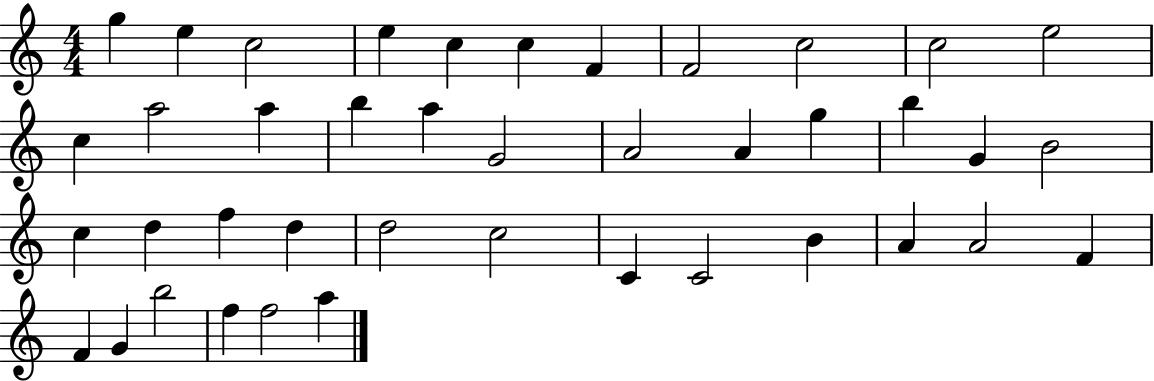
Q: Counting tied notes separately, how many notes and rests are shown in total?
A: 41